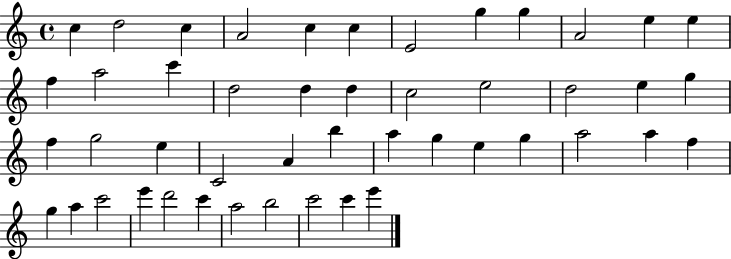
X:1
T:
M:C
L:1/8
K:C
c2 d4 c2 | A4 c2 c2 | E4 g2 g2 | A4 e2 e2 |
f2 a4 c'2 | d4 d2 d2 | c4 e4 | d4 e2 g2 |
f2 g4 e2 | C4 A2 b2 | a2 g2 e2 g2 | a4 a2 f2 |
g2 a2 c'4 | e'2 d'4 c'2 | a4 b4 | c'4 c'2 e'2 |]